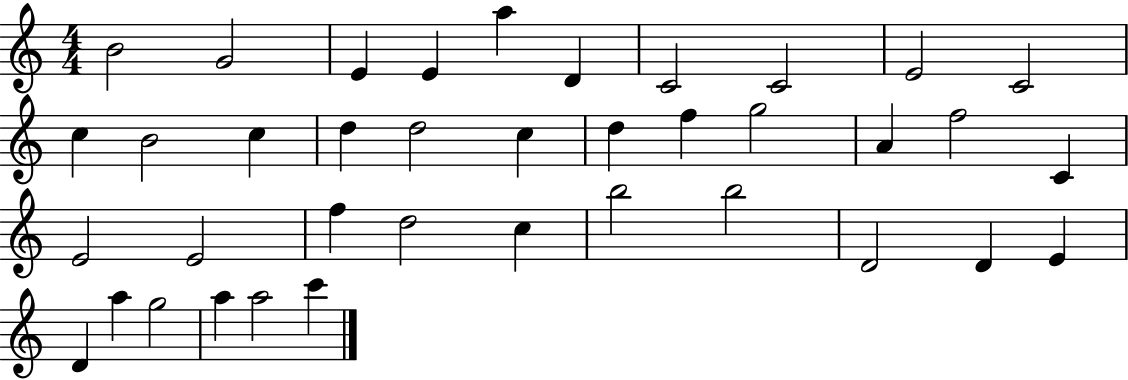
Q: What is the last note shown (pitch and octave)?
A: C6